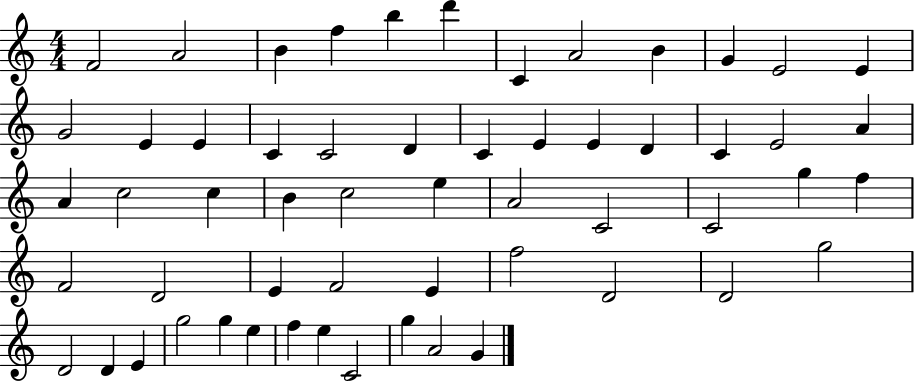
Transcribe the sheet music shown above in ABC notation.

X:1
T:
M:4/4
L:1/8
K:C
F4 A4 | B2 f2 b2 d'2 | C2 A4 B2 | G2 E4 E2 |
G4 E2 E2 | C2 C4 D2 | C2 E2 E2 D2 | C2 E4 A2 |
A2 c4 c2 | B2 c4 e2 | A4 C4 | C4 g2 f2 |
F4 D4 | E2 F4 E2 | f4 D4 | D4 g4 |
D4 D2 E2 | g4 g2 e2 | f2 e2 C4 | g2 A4 G2 |]